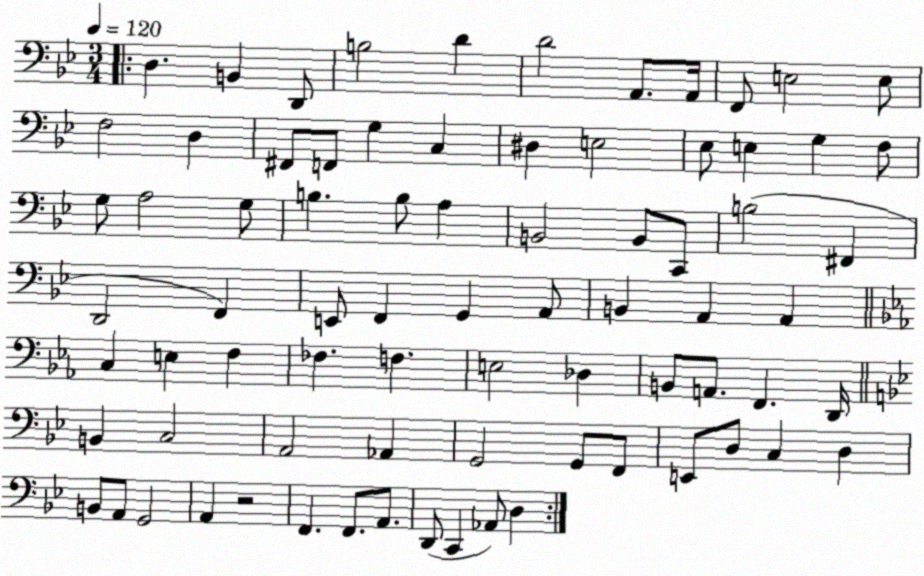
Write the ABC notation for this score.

X:1
T:
M:3/4
L:1/8
Q:1/4=120
K:Bb clef=bass
|: D,3 =B,,2 D,, | =B,4 D2 | D4 A,,3/2 A,,/2 | F,, =E,4 =E, |
F,4 D,2 | ^F,, =F,, G,2 C,2 | ^D,2 =E,4 | E, =E,2 G,2 F, |
G, A,4 G, | =B,3 =B, A,2 | =B,,4 =B,, C,, | (=B,4 ^F,,2 |
D,,4 F,,2) | =E,, F,,2 G,,2 A,, | =B,,2 A,,2 A,,2 ||
K:Eb clef=bass
C,2 =E,2 F,2 | _F,3 =F,3 | =E,4 _D,2 | =B,, =A,,3/2 F,,3 D,,/2 ||
K:Bb clef=bass
=B,,2 C,4 | A,,4 _A,,2 | G,,4 G,, F,, | =E,, D, C,2 D,2 |
=B,, A,, G,,4 | A,,2 z4 | F,,3 F,,3/2 A,,3/2 | (D,, C,,2 _A,,) D,2 :|